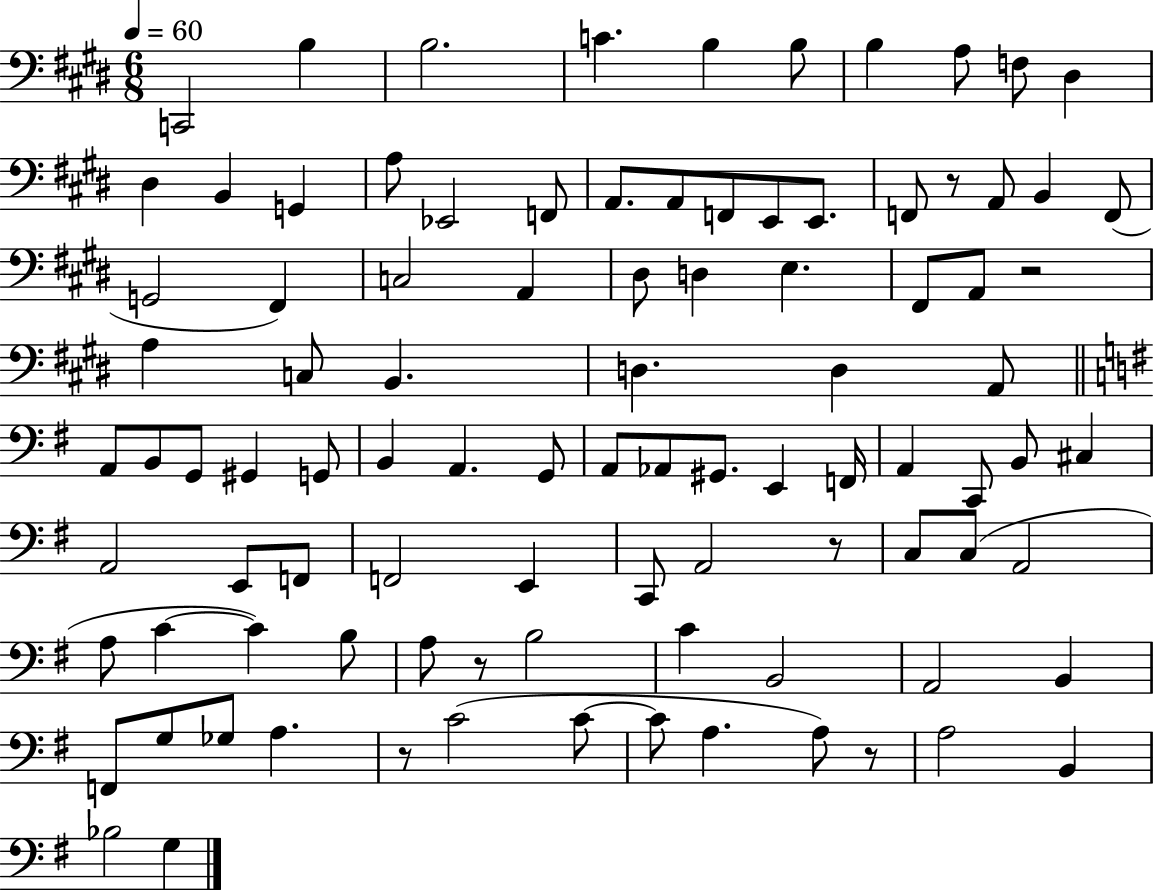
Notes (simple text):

C2/h B3/q B3/h. C4/q. B3/q B3/e B3/q A3/e F3/e D#3/q D#3/q B2/q G2/q A3/e Eb2/h F2/e A2/e. A2/e F2/e E2/e E2/e. F2/e R/e A2/e B2/q F2/e G2/h F#2/q C3/h A2/q D#3/e D3/q E3/q. F#2/e A2/e R/h A3/q C3/e B2/q. D3/q. D3/q A2/e A2/e B2/e G2/e G#2/q G2/e B2/q A2/q. G2/e A2/e Ab2/e G#2/e. E2/q F2/s A2/q C2/e B2/e C#3/q A2/h E2/e F2/e F2/h E2/q C2/e A2/h R/e C3/e C3/e A2/h A3/e C4/q C4/q B3/e A3/e R/e B3/h C4/q B2/h A2/h B2/q F2/e G3/e Gb3/e A3/q. R/e C4/h C4/e C4/e A3/q. A3/e R/e A3/h B2/q Bb3/h G3/q